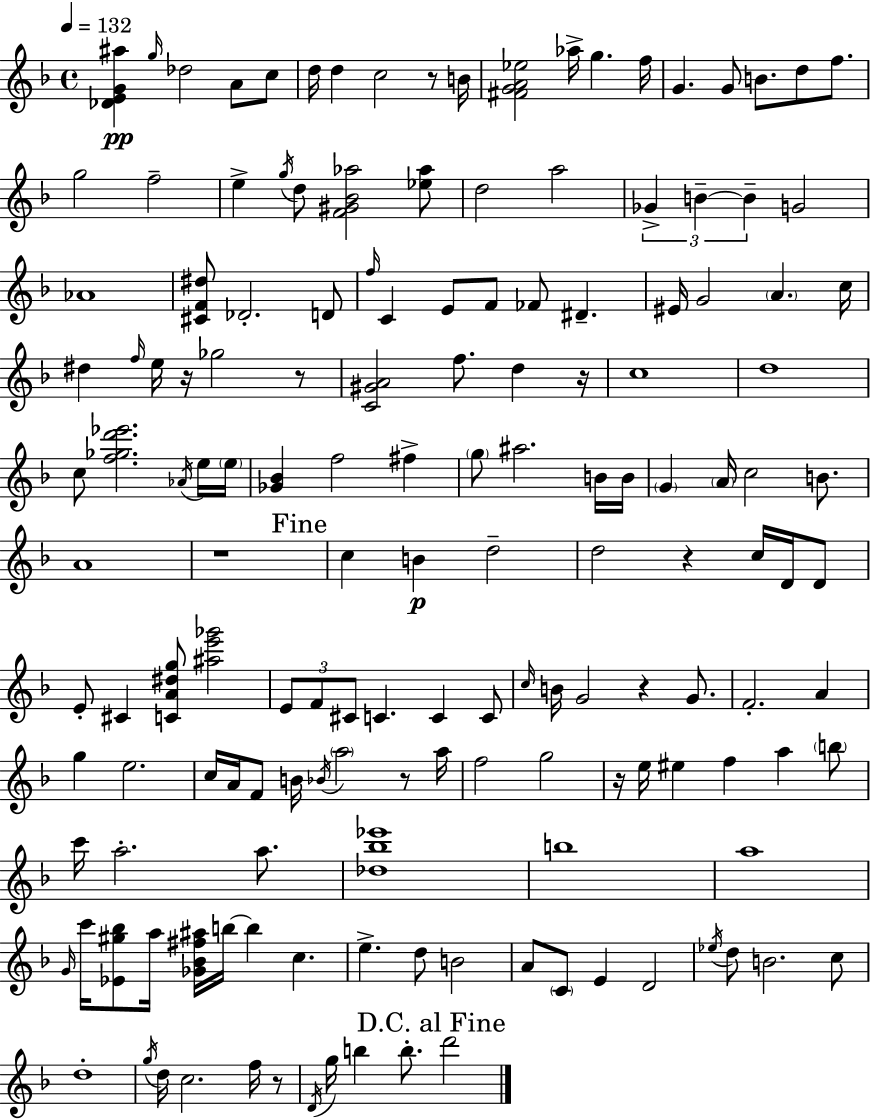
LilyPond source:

{
  \clef treble
  \time 4/4
  \defaultTimeSignature
  \key d \minor
  \tempo 4 = 132
  <des' e' g' ais''>4\pp \grace { g''16 } des''2 a'8 c''8 | d''16 d''4 c''2 r8 b'16 | <fis' g' a' ees''>2 aes''16-> g''4. f''16 | g'4. g'8 b'8. d''8 f''8. | \break g''2 f''2-- | e''4-> \acciaccatura { g''16 } d''8 <f' gis' bes' aes''>2 <ees'' aes''>8 | d''2 a''2 | \tuplet 3/2 { ges'4-> b'4--~ b'4-- } g'2 | \break aes'1 | <cis' f' dis''>8 des'2.-. d'8 | \grace { f''16 } c'4 e'8 f'8 fes'8 dis'4.-- | eis'16 g'2 \parenthesize a'4. c''16 | \break dis''4 \grace { f''16 } e''16 r16 ges''2 r8 | <c' gis' a'>2 f''8. d''4 r16 | c''1 | d''1 | \break c''8 <f'' ges'' d''' ees'''>2. \acciaccatura { aes'16 } e''16 \parenthesize e''16 | <ges' bes'>4 f''2 fis''4-> | \parenthesize g''8 ais''2. b'16 b'16 | \parenthesize g'4 \parenthesize a'16 c''2 b'8. | \break a'1 | r1 | \once \override Score.RehearsalMark.break-visibility = #begin-of-line-invisible \once \override Score.RehearsalMark.self-alignment-X = #RIGHT \mark "Fine" c''4 b'4\p d''2-- | d''2 r4 c''16 d'16 d'8 | \break e'8-. cis'4 <c' a' dis'' g''>8 <ais'' e''' ges'''>2 | \tuplet 3/2 { e'8 f'8 cis'8 } c'4. c'4 c'8 | \grace { c''16 } b'16 g'2 r4 g'8. | f'2.-. a'4 | \break g''4 e''2. | c''16 a'16 f'8 b'16 \acciaccatura { bes'16 } \parenthesize a''2 r8 a''16 | f''2 g''2 | r16 e''16 eis''4 f''4 a''4 \parenthesize b''8 | \break c'''16 a''2.-. a''8. | <des'' bes'' ees'''>1 | b''1 | a''1 | \break \grace { g'16 } c'''16 <ees' gis'' bes''>8 a''16 <ges' bes' fis'' ais''>16 b''16~ b''4 c''4. | e''4.-> d''8 b'2 | a'8 \parenthesize c'8 e'4 d'2 | \acciaccatura { ees''16 } d''8 b'2. c''8 | \break d''1-. | \acciaccatura { g''16 } d''16 c''2. f''16 r8 | \acciaccatura { d'16 } g''16 b''4 b''8.-. d'''2 | \once \override Score.RehearsalMark.break-visibility = #begin-of-line-invisible \once \override Score.RehearsalMark.self-alignment-X = #RIGHT \mark "D.C. al Fine" \bar "|."
}